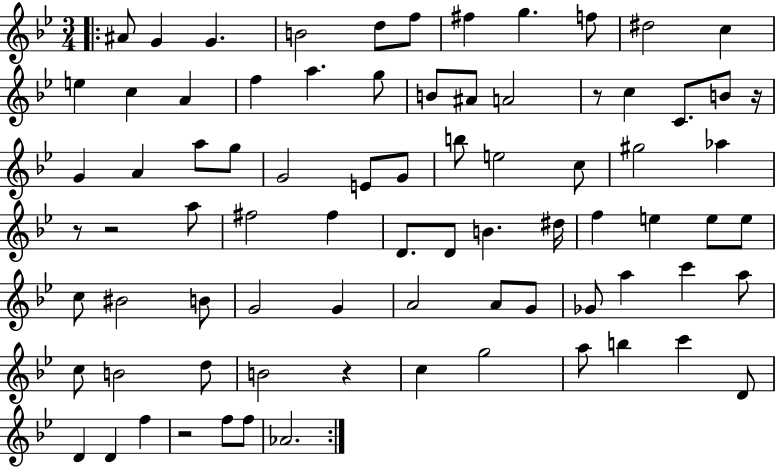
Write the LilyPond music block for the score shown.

{
  \clef treble
  \numericTimeSignature
  \time 3/4
  \key bes \major
  \repeat volta 2 { \bar ".|:" ais'8 g'4 g'4. | b'2 d''8 f''8 | fis''4 g''4. f''8 | dis''2 c''4 | \break e''4 c''4 a'4 | f''4 a''4. g''8 | b'8 ais'8 a'2 | r8 c''4 c'8. b'8 r16 | \break g'4 a'4 a''8 g''8 | g'2 e'8 g'8 | b''8 e''2 c''8 | gis''2 aes''4 | \break r8 r2 a''8 | fis''2 fis''4 | d'8. d'8 b'4. dis''16 | f''4 e''4 e''8 e''8 | \break c''8 bis'2 b'8 | g'2 g'4 | a'2 a'8 g'8 | ges'8 a''4 c'''4 a''8 | \break c''8 b'2 d''8 | b'2 r4 | c''4 g''2 | a''8 b''4 c'''4 d'8 | \break d'4 d'4 f''4 | r2 f''8 f''8 | aes'2. | }
}